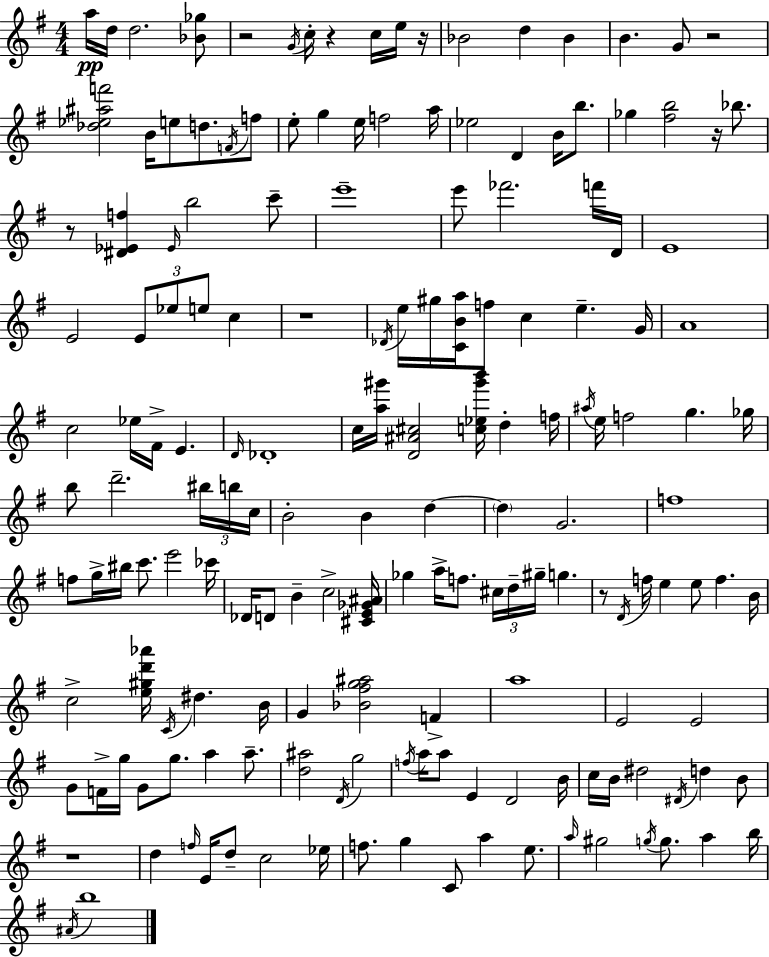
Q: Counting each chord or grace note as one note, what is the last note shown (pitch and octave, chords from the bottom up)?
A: B5